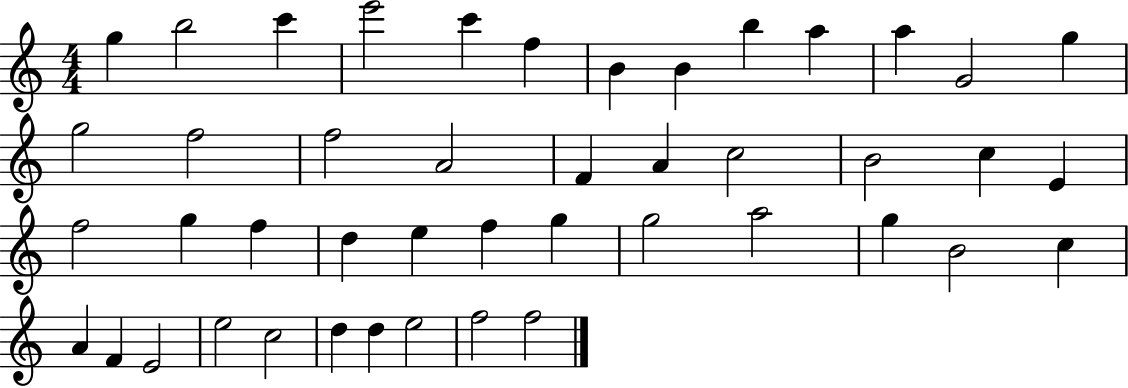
{
  \clef treble
  \numericTimeSignature
  \time 4/4
  \key c \major
  g''4 b''2 c'''4 | e'''2 c'''4 f''4 | b'4 b'4 b''4 a''4 | a''4 g'2 g''4 | \break g''2 f''2 | f''2 a'2 | f'4 a'4 c''2 | b'2 c''4 e'4 | \break f''2 g''4 f''4 | d''4 e''4 f''4 g''4 | g''2 a''2 | g''4 b'2 c''4 | \break a'4 f'4 e'2 | e''2 c''2 | d''4 d''4 e''2 | f''2 f''2 | \break \bar "|."
}